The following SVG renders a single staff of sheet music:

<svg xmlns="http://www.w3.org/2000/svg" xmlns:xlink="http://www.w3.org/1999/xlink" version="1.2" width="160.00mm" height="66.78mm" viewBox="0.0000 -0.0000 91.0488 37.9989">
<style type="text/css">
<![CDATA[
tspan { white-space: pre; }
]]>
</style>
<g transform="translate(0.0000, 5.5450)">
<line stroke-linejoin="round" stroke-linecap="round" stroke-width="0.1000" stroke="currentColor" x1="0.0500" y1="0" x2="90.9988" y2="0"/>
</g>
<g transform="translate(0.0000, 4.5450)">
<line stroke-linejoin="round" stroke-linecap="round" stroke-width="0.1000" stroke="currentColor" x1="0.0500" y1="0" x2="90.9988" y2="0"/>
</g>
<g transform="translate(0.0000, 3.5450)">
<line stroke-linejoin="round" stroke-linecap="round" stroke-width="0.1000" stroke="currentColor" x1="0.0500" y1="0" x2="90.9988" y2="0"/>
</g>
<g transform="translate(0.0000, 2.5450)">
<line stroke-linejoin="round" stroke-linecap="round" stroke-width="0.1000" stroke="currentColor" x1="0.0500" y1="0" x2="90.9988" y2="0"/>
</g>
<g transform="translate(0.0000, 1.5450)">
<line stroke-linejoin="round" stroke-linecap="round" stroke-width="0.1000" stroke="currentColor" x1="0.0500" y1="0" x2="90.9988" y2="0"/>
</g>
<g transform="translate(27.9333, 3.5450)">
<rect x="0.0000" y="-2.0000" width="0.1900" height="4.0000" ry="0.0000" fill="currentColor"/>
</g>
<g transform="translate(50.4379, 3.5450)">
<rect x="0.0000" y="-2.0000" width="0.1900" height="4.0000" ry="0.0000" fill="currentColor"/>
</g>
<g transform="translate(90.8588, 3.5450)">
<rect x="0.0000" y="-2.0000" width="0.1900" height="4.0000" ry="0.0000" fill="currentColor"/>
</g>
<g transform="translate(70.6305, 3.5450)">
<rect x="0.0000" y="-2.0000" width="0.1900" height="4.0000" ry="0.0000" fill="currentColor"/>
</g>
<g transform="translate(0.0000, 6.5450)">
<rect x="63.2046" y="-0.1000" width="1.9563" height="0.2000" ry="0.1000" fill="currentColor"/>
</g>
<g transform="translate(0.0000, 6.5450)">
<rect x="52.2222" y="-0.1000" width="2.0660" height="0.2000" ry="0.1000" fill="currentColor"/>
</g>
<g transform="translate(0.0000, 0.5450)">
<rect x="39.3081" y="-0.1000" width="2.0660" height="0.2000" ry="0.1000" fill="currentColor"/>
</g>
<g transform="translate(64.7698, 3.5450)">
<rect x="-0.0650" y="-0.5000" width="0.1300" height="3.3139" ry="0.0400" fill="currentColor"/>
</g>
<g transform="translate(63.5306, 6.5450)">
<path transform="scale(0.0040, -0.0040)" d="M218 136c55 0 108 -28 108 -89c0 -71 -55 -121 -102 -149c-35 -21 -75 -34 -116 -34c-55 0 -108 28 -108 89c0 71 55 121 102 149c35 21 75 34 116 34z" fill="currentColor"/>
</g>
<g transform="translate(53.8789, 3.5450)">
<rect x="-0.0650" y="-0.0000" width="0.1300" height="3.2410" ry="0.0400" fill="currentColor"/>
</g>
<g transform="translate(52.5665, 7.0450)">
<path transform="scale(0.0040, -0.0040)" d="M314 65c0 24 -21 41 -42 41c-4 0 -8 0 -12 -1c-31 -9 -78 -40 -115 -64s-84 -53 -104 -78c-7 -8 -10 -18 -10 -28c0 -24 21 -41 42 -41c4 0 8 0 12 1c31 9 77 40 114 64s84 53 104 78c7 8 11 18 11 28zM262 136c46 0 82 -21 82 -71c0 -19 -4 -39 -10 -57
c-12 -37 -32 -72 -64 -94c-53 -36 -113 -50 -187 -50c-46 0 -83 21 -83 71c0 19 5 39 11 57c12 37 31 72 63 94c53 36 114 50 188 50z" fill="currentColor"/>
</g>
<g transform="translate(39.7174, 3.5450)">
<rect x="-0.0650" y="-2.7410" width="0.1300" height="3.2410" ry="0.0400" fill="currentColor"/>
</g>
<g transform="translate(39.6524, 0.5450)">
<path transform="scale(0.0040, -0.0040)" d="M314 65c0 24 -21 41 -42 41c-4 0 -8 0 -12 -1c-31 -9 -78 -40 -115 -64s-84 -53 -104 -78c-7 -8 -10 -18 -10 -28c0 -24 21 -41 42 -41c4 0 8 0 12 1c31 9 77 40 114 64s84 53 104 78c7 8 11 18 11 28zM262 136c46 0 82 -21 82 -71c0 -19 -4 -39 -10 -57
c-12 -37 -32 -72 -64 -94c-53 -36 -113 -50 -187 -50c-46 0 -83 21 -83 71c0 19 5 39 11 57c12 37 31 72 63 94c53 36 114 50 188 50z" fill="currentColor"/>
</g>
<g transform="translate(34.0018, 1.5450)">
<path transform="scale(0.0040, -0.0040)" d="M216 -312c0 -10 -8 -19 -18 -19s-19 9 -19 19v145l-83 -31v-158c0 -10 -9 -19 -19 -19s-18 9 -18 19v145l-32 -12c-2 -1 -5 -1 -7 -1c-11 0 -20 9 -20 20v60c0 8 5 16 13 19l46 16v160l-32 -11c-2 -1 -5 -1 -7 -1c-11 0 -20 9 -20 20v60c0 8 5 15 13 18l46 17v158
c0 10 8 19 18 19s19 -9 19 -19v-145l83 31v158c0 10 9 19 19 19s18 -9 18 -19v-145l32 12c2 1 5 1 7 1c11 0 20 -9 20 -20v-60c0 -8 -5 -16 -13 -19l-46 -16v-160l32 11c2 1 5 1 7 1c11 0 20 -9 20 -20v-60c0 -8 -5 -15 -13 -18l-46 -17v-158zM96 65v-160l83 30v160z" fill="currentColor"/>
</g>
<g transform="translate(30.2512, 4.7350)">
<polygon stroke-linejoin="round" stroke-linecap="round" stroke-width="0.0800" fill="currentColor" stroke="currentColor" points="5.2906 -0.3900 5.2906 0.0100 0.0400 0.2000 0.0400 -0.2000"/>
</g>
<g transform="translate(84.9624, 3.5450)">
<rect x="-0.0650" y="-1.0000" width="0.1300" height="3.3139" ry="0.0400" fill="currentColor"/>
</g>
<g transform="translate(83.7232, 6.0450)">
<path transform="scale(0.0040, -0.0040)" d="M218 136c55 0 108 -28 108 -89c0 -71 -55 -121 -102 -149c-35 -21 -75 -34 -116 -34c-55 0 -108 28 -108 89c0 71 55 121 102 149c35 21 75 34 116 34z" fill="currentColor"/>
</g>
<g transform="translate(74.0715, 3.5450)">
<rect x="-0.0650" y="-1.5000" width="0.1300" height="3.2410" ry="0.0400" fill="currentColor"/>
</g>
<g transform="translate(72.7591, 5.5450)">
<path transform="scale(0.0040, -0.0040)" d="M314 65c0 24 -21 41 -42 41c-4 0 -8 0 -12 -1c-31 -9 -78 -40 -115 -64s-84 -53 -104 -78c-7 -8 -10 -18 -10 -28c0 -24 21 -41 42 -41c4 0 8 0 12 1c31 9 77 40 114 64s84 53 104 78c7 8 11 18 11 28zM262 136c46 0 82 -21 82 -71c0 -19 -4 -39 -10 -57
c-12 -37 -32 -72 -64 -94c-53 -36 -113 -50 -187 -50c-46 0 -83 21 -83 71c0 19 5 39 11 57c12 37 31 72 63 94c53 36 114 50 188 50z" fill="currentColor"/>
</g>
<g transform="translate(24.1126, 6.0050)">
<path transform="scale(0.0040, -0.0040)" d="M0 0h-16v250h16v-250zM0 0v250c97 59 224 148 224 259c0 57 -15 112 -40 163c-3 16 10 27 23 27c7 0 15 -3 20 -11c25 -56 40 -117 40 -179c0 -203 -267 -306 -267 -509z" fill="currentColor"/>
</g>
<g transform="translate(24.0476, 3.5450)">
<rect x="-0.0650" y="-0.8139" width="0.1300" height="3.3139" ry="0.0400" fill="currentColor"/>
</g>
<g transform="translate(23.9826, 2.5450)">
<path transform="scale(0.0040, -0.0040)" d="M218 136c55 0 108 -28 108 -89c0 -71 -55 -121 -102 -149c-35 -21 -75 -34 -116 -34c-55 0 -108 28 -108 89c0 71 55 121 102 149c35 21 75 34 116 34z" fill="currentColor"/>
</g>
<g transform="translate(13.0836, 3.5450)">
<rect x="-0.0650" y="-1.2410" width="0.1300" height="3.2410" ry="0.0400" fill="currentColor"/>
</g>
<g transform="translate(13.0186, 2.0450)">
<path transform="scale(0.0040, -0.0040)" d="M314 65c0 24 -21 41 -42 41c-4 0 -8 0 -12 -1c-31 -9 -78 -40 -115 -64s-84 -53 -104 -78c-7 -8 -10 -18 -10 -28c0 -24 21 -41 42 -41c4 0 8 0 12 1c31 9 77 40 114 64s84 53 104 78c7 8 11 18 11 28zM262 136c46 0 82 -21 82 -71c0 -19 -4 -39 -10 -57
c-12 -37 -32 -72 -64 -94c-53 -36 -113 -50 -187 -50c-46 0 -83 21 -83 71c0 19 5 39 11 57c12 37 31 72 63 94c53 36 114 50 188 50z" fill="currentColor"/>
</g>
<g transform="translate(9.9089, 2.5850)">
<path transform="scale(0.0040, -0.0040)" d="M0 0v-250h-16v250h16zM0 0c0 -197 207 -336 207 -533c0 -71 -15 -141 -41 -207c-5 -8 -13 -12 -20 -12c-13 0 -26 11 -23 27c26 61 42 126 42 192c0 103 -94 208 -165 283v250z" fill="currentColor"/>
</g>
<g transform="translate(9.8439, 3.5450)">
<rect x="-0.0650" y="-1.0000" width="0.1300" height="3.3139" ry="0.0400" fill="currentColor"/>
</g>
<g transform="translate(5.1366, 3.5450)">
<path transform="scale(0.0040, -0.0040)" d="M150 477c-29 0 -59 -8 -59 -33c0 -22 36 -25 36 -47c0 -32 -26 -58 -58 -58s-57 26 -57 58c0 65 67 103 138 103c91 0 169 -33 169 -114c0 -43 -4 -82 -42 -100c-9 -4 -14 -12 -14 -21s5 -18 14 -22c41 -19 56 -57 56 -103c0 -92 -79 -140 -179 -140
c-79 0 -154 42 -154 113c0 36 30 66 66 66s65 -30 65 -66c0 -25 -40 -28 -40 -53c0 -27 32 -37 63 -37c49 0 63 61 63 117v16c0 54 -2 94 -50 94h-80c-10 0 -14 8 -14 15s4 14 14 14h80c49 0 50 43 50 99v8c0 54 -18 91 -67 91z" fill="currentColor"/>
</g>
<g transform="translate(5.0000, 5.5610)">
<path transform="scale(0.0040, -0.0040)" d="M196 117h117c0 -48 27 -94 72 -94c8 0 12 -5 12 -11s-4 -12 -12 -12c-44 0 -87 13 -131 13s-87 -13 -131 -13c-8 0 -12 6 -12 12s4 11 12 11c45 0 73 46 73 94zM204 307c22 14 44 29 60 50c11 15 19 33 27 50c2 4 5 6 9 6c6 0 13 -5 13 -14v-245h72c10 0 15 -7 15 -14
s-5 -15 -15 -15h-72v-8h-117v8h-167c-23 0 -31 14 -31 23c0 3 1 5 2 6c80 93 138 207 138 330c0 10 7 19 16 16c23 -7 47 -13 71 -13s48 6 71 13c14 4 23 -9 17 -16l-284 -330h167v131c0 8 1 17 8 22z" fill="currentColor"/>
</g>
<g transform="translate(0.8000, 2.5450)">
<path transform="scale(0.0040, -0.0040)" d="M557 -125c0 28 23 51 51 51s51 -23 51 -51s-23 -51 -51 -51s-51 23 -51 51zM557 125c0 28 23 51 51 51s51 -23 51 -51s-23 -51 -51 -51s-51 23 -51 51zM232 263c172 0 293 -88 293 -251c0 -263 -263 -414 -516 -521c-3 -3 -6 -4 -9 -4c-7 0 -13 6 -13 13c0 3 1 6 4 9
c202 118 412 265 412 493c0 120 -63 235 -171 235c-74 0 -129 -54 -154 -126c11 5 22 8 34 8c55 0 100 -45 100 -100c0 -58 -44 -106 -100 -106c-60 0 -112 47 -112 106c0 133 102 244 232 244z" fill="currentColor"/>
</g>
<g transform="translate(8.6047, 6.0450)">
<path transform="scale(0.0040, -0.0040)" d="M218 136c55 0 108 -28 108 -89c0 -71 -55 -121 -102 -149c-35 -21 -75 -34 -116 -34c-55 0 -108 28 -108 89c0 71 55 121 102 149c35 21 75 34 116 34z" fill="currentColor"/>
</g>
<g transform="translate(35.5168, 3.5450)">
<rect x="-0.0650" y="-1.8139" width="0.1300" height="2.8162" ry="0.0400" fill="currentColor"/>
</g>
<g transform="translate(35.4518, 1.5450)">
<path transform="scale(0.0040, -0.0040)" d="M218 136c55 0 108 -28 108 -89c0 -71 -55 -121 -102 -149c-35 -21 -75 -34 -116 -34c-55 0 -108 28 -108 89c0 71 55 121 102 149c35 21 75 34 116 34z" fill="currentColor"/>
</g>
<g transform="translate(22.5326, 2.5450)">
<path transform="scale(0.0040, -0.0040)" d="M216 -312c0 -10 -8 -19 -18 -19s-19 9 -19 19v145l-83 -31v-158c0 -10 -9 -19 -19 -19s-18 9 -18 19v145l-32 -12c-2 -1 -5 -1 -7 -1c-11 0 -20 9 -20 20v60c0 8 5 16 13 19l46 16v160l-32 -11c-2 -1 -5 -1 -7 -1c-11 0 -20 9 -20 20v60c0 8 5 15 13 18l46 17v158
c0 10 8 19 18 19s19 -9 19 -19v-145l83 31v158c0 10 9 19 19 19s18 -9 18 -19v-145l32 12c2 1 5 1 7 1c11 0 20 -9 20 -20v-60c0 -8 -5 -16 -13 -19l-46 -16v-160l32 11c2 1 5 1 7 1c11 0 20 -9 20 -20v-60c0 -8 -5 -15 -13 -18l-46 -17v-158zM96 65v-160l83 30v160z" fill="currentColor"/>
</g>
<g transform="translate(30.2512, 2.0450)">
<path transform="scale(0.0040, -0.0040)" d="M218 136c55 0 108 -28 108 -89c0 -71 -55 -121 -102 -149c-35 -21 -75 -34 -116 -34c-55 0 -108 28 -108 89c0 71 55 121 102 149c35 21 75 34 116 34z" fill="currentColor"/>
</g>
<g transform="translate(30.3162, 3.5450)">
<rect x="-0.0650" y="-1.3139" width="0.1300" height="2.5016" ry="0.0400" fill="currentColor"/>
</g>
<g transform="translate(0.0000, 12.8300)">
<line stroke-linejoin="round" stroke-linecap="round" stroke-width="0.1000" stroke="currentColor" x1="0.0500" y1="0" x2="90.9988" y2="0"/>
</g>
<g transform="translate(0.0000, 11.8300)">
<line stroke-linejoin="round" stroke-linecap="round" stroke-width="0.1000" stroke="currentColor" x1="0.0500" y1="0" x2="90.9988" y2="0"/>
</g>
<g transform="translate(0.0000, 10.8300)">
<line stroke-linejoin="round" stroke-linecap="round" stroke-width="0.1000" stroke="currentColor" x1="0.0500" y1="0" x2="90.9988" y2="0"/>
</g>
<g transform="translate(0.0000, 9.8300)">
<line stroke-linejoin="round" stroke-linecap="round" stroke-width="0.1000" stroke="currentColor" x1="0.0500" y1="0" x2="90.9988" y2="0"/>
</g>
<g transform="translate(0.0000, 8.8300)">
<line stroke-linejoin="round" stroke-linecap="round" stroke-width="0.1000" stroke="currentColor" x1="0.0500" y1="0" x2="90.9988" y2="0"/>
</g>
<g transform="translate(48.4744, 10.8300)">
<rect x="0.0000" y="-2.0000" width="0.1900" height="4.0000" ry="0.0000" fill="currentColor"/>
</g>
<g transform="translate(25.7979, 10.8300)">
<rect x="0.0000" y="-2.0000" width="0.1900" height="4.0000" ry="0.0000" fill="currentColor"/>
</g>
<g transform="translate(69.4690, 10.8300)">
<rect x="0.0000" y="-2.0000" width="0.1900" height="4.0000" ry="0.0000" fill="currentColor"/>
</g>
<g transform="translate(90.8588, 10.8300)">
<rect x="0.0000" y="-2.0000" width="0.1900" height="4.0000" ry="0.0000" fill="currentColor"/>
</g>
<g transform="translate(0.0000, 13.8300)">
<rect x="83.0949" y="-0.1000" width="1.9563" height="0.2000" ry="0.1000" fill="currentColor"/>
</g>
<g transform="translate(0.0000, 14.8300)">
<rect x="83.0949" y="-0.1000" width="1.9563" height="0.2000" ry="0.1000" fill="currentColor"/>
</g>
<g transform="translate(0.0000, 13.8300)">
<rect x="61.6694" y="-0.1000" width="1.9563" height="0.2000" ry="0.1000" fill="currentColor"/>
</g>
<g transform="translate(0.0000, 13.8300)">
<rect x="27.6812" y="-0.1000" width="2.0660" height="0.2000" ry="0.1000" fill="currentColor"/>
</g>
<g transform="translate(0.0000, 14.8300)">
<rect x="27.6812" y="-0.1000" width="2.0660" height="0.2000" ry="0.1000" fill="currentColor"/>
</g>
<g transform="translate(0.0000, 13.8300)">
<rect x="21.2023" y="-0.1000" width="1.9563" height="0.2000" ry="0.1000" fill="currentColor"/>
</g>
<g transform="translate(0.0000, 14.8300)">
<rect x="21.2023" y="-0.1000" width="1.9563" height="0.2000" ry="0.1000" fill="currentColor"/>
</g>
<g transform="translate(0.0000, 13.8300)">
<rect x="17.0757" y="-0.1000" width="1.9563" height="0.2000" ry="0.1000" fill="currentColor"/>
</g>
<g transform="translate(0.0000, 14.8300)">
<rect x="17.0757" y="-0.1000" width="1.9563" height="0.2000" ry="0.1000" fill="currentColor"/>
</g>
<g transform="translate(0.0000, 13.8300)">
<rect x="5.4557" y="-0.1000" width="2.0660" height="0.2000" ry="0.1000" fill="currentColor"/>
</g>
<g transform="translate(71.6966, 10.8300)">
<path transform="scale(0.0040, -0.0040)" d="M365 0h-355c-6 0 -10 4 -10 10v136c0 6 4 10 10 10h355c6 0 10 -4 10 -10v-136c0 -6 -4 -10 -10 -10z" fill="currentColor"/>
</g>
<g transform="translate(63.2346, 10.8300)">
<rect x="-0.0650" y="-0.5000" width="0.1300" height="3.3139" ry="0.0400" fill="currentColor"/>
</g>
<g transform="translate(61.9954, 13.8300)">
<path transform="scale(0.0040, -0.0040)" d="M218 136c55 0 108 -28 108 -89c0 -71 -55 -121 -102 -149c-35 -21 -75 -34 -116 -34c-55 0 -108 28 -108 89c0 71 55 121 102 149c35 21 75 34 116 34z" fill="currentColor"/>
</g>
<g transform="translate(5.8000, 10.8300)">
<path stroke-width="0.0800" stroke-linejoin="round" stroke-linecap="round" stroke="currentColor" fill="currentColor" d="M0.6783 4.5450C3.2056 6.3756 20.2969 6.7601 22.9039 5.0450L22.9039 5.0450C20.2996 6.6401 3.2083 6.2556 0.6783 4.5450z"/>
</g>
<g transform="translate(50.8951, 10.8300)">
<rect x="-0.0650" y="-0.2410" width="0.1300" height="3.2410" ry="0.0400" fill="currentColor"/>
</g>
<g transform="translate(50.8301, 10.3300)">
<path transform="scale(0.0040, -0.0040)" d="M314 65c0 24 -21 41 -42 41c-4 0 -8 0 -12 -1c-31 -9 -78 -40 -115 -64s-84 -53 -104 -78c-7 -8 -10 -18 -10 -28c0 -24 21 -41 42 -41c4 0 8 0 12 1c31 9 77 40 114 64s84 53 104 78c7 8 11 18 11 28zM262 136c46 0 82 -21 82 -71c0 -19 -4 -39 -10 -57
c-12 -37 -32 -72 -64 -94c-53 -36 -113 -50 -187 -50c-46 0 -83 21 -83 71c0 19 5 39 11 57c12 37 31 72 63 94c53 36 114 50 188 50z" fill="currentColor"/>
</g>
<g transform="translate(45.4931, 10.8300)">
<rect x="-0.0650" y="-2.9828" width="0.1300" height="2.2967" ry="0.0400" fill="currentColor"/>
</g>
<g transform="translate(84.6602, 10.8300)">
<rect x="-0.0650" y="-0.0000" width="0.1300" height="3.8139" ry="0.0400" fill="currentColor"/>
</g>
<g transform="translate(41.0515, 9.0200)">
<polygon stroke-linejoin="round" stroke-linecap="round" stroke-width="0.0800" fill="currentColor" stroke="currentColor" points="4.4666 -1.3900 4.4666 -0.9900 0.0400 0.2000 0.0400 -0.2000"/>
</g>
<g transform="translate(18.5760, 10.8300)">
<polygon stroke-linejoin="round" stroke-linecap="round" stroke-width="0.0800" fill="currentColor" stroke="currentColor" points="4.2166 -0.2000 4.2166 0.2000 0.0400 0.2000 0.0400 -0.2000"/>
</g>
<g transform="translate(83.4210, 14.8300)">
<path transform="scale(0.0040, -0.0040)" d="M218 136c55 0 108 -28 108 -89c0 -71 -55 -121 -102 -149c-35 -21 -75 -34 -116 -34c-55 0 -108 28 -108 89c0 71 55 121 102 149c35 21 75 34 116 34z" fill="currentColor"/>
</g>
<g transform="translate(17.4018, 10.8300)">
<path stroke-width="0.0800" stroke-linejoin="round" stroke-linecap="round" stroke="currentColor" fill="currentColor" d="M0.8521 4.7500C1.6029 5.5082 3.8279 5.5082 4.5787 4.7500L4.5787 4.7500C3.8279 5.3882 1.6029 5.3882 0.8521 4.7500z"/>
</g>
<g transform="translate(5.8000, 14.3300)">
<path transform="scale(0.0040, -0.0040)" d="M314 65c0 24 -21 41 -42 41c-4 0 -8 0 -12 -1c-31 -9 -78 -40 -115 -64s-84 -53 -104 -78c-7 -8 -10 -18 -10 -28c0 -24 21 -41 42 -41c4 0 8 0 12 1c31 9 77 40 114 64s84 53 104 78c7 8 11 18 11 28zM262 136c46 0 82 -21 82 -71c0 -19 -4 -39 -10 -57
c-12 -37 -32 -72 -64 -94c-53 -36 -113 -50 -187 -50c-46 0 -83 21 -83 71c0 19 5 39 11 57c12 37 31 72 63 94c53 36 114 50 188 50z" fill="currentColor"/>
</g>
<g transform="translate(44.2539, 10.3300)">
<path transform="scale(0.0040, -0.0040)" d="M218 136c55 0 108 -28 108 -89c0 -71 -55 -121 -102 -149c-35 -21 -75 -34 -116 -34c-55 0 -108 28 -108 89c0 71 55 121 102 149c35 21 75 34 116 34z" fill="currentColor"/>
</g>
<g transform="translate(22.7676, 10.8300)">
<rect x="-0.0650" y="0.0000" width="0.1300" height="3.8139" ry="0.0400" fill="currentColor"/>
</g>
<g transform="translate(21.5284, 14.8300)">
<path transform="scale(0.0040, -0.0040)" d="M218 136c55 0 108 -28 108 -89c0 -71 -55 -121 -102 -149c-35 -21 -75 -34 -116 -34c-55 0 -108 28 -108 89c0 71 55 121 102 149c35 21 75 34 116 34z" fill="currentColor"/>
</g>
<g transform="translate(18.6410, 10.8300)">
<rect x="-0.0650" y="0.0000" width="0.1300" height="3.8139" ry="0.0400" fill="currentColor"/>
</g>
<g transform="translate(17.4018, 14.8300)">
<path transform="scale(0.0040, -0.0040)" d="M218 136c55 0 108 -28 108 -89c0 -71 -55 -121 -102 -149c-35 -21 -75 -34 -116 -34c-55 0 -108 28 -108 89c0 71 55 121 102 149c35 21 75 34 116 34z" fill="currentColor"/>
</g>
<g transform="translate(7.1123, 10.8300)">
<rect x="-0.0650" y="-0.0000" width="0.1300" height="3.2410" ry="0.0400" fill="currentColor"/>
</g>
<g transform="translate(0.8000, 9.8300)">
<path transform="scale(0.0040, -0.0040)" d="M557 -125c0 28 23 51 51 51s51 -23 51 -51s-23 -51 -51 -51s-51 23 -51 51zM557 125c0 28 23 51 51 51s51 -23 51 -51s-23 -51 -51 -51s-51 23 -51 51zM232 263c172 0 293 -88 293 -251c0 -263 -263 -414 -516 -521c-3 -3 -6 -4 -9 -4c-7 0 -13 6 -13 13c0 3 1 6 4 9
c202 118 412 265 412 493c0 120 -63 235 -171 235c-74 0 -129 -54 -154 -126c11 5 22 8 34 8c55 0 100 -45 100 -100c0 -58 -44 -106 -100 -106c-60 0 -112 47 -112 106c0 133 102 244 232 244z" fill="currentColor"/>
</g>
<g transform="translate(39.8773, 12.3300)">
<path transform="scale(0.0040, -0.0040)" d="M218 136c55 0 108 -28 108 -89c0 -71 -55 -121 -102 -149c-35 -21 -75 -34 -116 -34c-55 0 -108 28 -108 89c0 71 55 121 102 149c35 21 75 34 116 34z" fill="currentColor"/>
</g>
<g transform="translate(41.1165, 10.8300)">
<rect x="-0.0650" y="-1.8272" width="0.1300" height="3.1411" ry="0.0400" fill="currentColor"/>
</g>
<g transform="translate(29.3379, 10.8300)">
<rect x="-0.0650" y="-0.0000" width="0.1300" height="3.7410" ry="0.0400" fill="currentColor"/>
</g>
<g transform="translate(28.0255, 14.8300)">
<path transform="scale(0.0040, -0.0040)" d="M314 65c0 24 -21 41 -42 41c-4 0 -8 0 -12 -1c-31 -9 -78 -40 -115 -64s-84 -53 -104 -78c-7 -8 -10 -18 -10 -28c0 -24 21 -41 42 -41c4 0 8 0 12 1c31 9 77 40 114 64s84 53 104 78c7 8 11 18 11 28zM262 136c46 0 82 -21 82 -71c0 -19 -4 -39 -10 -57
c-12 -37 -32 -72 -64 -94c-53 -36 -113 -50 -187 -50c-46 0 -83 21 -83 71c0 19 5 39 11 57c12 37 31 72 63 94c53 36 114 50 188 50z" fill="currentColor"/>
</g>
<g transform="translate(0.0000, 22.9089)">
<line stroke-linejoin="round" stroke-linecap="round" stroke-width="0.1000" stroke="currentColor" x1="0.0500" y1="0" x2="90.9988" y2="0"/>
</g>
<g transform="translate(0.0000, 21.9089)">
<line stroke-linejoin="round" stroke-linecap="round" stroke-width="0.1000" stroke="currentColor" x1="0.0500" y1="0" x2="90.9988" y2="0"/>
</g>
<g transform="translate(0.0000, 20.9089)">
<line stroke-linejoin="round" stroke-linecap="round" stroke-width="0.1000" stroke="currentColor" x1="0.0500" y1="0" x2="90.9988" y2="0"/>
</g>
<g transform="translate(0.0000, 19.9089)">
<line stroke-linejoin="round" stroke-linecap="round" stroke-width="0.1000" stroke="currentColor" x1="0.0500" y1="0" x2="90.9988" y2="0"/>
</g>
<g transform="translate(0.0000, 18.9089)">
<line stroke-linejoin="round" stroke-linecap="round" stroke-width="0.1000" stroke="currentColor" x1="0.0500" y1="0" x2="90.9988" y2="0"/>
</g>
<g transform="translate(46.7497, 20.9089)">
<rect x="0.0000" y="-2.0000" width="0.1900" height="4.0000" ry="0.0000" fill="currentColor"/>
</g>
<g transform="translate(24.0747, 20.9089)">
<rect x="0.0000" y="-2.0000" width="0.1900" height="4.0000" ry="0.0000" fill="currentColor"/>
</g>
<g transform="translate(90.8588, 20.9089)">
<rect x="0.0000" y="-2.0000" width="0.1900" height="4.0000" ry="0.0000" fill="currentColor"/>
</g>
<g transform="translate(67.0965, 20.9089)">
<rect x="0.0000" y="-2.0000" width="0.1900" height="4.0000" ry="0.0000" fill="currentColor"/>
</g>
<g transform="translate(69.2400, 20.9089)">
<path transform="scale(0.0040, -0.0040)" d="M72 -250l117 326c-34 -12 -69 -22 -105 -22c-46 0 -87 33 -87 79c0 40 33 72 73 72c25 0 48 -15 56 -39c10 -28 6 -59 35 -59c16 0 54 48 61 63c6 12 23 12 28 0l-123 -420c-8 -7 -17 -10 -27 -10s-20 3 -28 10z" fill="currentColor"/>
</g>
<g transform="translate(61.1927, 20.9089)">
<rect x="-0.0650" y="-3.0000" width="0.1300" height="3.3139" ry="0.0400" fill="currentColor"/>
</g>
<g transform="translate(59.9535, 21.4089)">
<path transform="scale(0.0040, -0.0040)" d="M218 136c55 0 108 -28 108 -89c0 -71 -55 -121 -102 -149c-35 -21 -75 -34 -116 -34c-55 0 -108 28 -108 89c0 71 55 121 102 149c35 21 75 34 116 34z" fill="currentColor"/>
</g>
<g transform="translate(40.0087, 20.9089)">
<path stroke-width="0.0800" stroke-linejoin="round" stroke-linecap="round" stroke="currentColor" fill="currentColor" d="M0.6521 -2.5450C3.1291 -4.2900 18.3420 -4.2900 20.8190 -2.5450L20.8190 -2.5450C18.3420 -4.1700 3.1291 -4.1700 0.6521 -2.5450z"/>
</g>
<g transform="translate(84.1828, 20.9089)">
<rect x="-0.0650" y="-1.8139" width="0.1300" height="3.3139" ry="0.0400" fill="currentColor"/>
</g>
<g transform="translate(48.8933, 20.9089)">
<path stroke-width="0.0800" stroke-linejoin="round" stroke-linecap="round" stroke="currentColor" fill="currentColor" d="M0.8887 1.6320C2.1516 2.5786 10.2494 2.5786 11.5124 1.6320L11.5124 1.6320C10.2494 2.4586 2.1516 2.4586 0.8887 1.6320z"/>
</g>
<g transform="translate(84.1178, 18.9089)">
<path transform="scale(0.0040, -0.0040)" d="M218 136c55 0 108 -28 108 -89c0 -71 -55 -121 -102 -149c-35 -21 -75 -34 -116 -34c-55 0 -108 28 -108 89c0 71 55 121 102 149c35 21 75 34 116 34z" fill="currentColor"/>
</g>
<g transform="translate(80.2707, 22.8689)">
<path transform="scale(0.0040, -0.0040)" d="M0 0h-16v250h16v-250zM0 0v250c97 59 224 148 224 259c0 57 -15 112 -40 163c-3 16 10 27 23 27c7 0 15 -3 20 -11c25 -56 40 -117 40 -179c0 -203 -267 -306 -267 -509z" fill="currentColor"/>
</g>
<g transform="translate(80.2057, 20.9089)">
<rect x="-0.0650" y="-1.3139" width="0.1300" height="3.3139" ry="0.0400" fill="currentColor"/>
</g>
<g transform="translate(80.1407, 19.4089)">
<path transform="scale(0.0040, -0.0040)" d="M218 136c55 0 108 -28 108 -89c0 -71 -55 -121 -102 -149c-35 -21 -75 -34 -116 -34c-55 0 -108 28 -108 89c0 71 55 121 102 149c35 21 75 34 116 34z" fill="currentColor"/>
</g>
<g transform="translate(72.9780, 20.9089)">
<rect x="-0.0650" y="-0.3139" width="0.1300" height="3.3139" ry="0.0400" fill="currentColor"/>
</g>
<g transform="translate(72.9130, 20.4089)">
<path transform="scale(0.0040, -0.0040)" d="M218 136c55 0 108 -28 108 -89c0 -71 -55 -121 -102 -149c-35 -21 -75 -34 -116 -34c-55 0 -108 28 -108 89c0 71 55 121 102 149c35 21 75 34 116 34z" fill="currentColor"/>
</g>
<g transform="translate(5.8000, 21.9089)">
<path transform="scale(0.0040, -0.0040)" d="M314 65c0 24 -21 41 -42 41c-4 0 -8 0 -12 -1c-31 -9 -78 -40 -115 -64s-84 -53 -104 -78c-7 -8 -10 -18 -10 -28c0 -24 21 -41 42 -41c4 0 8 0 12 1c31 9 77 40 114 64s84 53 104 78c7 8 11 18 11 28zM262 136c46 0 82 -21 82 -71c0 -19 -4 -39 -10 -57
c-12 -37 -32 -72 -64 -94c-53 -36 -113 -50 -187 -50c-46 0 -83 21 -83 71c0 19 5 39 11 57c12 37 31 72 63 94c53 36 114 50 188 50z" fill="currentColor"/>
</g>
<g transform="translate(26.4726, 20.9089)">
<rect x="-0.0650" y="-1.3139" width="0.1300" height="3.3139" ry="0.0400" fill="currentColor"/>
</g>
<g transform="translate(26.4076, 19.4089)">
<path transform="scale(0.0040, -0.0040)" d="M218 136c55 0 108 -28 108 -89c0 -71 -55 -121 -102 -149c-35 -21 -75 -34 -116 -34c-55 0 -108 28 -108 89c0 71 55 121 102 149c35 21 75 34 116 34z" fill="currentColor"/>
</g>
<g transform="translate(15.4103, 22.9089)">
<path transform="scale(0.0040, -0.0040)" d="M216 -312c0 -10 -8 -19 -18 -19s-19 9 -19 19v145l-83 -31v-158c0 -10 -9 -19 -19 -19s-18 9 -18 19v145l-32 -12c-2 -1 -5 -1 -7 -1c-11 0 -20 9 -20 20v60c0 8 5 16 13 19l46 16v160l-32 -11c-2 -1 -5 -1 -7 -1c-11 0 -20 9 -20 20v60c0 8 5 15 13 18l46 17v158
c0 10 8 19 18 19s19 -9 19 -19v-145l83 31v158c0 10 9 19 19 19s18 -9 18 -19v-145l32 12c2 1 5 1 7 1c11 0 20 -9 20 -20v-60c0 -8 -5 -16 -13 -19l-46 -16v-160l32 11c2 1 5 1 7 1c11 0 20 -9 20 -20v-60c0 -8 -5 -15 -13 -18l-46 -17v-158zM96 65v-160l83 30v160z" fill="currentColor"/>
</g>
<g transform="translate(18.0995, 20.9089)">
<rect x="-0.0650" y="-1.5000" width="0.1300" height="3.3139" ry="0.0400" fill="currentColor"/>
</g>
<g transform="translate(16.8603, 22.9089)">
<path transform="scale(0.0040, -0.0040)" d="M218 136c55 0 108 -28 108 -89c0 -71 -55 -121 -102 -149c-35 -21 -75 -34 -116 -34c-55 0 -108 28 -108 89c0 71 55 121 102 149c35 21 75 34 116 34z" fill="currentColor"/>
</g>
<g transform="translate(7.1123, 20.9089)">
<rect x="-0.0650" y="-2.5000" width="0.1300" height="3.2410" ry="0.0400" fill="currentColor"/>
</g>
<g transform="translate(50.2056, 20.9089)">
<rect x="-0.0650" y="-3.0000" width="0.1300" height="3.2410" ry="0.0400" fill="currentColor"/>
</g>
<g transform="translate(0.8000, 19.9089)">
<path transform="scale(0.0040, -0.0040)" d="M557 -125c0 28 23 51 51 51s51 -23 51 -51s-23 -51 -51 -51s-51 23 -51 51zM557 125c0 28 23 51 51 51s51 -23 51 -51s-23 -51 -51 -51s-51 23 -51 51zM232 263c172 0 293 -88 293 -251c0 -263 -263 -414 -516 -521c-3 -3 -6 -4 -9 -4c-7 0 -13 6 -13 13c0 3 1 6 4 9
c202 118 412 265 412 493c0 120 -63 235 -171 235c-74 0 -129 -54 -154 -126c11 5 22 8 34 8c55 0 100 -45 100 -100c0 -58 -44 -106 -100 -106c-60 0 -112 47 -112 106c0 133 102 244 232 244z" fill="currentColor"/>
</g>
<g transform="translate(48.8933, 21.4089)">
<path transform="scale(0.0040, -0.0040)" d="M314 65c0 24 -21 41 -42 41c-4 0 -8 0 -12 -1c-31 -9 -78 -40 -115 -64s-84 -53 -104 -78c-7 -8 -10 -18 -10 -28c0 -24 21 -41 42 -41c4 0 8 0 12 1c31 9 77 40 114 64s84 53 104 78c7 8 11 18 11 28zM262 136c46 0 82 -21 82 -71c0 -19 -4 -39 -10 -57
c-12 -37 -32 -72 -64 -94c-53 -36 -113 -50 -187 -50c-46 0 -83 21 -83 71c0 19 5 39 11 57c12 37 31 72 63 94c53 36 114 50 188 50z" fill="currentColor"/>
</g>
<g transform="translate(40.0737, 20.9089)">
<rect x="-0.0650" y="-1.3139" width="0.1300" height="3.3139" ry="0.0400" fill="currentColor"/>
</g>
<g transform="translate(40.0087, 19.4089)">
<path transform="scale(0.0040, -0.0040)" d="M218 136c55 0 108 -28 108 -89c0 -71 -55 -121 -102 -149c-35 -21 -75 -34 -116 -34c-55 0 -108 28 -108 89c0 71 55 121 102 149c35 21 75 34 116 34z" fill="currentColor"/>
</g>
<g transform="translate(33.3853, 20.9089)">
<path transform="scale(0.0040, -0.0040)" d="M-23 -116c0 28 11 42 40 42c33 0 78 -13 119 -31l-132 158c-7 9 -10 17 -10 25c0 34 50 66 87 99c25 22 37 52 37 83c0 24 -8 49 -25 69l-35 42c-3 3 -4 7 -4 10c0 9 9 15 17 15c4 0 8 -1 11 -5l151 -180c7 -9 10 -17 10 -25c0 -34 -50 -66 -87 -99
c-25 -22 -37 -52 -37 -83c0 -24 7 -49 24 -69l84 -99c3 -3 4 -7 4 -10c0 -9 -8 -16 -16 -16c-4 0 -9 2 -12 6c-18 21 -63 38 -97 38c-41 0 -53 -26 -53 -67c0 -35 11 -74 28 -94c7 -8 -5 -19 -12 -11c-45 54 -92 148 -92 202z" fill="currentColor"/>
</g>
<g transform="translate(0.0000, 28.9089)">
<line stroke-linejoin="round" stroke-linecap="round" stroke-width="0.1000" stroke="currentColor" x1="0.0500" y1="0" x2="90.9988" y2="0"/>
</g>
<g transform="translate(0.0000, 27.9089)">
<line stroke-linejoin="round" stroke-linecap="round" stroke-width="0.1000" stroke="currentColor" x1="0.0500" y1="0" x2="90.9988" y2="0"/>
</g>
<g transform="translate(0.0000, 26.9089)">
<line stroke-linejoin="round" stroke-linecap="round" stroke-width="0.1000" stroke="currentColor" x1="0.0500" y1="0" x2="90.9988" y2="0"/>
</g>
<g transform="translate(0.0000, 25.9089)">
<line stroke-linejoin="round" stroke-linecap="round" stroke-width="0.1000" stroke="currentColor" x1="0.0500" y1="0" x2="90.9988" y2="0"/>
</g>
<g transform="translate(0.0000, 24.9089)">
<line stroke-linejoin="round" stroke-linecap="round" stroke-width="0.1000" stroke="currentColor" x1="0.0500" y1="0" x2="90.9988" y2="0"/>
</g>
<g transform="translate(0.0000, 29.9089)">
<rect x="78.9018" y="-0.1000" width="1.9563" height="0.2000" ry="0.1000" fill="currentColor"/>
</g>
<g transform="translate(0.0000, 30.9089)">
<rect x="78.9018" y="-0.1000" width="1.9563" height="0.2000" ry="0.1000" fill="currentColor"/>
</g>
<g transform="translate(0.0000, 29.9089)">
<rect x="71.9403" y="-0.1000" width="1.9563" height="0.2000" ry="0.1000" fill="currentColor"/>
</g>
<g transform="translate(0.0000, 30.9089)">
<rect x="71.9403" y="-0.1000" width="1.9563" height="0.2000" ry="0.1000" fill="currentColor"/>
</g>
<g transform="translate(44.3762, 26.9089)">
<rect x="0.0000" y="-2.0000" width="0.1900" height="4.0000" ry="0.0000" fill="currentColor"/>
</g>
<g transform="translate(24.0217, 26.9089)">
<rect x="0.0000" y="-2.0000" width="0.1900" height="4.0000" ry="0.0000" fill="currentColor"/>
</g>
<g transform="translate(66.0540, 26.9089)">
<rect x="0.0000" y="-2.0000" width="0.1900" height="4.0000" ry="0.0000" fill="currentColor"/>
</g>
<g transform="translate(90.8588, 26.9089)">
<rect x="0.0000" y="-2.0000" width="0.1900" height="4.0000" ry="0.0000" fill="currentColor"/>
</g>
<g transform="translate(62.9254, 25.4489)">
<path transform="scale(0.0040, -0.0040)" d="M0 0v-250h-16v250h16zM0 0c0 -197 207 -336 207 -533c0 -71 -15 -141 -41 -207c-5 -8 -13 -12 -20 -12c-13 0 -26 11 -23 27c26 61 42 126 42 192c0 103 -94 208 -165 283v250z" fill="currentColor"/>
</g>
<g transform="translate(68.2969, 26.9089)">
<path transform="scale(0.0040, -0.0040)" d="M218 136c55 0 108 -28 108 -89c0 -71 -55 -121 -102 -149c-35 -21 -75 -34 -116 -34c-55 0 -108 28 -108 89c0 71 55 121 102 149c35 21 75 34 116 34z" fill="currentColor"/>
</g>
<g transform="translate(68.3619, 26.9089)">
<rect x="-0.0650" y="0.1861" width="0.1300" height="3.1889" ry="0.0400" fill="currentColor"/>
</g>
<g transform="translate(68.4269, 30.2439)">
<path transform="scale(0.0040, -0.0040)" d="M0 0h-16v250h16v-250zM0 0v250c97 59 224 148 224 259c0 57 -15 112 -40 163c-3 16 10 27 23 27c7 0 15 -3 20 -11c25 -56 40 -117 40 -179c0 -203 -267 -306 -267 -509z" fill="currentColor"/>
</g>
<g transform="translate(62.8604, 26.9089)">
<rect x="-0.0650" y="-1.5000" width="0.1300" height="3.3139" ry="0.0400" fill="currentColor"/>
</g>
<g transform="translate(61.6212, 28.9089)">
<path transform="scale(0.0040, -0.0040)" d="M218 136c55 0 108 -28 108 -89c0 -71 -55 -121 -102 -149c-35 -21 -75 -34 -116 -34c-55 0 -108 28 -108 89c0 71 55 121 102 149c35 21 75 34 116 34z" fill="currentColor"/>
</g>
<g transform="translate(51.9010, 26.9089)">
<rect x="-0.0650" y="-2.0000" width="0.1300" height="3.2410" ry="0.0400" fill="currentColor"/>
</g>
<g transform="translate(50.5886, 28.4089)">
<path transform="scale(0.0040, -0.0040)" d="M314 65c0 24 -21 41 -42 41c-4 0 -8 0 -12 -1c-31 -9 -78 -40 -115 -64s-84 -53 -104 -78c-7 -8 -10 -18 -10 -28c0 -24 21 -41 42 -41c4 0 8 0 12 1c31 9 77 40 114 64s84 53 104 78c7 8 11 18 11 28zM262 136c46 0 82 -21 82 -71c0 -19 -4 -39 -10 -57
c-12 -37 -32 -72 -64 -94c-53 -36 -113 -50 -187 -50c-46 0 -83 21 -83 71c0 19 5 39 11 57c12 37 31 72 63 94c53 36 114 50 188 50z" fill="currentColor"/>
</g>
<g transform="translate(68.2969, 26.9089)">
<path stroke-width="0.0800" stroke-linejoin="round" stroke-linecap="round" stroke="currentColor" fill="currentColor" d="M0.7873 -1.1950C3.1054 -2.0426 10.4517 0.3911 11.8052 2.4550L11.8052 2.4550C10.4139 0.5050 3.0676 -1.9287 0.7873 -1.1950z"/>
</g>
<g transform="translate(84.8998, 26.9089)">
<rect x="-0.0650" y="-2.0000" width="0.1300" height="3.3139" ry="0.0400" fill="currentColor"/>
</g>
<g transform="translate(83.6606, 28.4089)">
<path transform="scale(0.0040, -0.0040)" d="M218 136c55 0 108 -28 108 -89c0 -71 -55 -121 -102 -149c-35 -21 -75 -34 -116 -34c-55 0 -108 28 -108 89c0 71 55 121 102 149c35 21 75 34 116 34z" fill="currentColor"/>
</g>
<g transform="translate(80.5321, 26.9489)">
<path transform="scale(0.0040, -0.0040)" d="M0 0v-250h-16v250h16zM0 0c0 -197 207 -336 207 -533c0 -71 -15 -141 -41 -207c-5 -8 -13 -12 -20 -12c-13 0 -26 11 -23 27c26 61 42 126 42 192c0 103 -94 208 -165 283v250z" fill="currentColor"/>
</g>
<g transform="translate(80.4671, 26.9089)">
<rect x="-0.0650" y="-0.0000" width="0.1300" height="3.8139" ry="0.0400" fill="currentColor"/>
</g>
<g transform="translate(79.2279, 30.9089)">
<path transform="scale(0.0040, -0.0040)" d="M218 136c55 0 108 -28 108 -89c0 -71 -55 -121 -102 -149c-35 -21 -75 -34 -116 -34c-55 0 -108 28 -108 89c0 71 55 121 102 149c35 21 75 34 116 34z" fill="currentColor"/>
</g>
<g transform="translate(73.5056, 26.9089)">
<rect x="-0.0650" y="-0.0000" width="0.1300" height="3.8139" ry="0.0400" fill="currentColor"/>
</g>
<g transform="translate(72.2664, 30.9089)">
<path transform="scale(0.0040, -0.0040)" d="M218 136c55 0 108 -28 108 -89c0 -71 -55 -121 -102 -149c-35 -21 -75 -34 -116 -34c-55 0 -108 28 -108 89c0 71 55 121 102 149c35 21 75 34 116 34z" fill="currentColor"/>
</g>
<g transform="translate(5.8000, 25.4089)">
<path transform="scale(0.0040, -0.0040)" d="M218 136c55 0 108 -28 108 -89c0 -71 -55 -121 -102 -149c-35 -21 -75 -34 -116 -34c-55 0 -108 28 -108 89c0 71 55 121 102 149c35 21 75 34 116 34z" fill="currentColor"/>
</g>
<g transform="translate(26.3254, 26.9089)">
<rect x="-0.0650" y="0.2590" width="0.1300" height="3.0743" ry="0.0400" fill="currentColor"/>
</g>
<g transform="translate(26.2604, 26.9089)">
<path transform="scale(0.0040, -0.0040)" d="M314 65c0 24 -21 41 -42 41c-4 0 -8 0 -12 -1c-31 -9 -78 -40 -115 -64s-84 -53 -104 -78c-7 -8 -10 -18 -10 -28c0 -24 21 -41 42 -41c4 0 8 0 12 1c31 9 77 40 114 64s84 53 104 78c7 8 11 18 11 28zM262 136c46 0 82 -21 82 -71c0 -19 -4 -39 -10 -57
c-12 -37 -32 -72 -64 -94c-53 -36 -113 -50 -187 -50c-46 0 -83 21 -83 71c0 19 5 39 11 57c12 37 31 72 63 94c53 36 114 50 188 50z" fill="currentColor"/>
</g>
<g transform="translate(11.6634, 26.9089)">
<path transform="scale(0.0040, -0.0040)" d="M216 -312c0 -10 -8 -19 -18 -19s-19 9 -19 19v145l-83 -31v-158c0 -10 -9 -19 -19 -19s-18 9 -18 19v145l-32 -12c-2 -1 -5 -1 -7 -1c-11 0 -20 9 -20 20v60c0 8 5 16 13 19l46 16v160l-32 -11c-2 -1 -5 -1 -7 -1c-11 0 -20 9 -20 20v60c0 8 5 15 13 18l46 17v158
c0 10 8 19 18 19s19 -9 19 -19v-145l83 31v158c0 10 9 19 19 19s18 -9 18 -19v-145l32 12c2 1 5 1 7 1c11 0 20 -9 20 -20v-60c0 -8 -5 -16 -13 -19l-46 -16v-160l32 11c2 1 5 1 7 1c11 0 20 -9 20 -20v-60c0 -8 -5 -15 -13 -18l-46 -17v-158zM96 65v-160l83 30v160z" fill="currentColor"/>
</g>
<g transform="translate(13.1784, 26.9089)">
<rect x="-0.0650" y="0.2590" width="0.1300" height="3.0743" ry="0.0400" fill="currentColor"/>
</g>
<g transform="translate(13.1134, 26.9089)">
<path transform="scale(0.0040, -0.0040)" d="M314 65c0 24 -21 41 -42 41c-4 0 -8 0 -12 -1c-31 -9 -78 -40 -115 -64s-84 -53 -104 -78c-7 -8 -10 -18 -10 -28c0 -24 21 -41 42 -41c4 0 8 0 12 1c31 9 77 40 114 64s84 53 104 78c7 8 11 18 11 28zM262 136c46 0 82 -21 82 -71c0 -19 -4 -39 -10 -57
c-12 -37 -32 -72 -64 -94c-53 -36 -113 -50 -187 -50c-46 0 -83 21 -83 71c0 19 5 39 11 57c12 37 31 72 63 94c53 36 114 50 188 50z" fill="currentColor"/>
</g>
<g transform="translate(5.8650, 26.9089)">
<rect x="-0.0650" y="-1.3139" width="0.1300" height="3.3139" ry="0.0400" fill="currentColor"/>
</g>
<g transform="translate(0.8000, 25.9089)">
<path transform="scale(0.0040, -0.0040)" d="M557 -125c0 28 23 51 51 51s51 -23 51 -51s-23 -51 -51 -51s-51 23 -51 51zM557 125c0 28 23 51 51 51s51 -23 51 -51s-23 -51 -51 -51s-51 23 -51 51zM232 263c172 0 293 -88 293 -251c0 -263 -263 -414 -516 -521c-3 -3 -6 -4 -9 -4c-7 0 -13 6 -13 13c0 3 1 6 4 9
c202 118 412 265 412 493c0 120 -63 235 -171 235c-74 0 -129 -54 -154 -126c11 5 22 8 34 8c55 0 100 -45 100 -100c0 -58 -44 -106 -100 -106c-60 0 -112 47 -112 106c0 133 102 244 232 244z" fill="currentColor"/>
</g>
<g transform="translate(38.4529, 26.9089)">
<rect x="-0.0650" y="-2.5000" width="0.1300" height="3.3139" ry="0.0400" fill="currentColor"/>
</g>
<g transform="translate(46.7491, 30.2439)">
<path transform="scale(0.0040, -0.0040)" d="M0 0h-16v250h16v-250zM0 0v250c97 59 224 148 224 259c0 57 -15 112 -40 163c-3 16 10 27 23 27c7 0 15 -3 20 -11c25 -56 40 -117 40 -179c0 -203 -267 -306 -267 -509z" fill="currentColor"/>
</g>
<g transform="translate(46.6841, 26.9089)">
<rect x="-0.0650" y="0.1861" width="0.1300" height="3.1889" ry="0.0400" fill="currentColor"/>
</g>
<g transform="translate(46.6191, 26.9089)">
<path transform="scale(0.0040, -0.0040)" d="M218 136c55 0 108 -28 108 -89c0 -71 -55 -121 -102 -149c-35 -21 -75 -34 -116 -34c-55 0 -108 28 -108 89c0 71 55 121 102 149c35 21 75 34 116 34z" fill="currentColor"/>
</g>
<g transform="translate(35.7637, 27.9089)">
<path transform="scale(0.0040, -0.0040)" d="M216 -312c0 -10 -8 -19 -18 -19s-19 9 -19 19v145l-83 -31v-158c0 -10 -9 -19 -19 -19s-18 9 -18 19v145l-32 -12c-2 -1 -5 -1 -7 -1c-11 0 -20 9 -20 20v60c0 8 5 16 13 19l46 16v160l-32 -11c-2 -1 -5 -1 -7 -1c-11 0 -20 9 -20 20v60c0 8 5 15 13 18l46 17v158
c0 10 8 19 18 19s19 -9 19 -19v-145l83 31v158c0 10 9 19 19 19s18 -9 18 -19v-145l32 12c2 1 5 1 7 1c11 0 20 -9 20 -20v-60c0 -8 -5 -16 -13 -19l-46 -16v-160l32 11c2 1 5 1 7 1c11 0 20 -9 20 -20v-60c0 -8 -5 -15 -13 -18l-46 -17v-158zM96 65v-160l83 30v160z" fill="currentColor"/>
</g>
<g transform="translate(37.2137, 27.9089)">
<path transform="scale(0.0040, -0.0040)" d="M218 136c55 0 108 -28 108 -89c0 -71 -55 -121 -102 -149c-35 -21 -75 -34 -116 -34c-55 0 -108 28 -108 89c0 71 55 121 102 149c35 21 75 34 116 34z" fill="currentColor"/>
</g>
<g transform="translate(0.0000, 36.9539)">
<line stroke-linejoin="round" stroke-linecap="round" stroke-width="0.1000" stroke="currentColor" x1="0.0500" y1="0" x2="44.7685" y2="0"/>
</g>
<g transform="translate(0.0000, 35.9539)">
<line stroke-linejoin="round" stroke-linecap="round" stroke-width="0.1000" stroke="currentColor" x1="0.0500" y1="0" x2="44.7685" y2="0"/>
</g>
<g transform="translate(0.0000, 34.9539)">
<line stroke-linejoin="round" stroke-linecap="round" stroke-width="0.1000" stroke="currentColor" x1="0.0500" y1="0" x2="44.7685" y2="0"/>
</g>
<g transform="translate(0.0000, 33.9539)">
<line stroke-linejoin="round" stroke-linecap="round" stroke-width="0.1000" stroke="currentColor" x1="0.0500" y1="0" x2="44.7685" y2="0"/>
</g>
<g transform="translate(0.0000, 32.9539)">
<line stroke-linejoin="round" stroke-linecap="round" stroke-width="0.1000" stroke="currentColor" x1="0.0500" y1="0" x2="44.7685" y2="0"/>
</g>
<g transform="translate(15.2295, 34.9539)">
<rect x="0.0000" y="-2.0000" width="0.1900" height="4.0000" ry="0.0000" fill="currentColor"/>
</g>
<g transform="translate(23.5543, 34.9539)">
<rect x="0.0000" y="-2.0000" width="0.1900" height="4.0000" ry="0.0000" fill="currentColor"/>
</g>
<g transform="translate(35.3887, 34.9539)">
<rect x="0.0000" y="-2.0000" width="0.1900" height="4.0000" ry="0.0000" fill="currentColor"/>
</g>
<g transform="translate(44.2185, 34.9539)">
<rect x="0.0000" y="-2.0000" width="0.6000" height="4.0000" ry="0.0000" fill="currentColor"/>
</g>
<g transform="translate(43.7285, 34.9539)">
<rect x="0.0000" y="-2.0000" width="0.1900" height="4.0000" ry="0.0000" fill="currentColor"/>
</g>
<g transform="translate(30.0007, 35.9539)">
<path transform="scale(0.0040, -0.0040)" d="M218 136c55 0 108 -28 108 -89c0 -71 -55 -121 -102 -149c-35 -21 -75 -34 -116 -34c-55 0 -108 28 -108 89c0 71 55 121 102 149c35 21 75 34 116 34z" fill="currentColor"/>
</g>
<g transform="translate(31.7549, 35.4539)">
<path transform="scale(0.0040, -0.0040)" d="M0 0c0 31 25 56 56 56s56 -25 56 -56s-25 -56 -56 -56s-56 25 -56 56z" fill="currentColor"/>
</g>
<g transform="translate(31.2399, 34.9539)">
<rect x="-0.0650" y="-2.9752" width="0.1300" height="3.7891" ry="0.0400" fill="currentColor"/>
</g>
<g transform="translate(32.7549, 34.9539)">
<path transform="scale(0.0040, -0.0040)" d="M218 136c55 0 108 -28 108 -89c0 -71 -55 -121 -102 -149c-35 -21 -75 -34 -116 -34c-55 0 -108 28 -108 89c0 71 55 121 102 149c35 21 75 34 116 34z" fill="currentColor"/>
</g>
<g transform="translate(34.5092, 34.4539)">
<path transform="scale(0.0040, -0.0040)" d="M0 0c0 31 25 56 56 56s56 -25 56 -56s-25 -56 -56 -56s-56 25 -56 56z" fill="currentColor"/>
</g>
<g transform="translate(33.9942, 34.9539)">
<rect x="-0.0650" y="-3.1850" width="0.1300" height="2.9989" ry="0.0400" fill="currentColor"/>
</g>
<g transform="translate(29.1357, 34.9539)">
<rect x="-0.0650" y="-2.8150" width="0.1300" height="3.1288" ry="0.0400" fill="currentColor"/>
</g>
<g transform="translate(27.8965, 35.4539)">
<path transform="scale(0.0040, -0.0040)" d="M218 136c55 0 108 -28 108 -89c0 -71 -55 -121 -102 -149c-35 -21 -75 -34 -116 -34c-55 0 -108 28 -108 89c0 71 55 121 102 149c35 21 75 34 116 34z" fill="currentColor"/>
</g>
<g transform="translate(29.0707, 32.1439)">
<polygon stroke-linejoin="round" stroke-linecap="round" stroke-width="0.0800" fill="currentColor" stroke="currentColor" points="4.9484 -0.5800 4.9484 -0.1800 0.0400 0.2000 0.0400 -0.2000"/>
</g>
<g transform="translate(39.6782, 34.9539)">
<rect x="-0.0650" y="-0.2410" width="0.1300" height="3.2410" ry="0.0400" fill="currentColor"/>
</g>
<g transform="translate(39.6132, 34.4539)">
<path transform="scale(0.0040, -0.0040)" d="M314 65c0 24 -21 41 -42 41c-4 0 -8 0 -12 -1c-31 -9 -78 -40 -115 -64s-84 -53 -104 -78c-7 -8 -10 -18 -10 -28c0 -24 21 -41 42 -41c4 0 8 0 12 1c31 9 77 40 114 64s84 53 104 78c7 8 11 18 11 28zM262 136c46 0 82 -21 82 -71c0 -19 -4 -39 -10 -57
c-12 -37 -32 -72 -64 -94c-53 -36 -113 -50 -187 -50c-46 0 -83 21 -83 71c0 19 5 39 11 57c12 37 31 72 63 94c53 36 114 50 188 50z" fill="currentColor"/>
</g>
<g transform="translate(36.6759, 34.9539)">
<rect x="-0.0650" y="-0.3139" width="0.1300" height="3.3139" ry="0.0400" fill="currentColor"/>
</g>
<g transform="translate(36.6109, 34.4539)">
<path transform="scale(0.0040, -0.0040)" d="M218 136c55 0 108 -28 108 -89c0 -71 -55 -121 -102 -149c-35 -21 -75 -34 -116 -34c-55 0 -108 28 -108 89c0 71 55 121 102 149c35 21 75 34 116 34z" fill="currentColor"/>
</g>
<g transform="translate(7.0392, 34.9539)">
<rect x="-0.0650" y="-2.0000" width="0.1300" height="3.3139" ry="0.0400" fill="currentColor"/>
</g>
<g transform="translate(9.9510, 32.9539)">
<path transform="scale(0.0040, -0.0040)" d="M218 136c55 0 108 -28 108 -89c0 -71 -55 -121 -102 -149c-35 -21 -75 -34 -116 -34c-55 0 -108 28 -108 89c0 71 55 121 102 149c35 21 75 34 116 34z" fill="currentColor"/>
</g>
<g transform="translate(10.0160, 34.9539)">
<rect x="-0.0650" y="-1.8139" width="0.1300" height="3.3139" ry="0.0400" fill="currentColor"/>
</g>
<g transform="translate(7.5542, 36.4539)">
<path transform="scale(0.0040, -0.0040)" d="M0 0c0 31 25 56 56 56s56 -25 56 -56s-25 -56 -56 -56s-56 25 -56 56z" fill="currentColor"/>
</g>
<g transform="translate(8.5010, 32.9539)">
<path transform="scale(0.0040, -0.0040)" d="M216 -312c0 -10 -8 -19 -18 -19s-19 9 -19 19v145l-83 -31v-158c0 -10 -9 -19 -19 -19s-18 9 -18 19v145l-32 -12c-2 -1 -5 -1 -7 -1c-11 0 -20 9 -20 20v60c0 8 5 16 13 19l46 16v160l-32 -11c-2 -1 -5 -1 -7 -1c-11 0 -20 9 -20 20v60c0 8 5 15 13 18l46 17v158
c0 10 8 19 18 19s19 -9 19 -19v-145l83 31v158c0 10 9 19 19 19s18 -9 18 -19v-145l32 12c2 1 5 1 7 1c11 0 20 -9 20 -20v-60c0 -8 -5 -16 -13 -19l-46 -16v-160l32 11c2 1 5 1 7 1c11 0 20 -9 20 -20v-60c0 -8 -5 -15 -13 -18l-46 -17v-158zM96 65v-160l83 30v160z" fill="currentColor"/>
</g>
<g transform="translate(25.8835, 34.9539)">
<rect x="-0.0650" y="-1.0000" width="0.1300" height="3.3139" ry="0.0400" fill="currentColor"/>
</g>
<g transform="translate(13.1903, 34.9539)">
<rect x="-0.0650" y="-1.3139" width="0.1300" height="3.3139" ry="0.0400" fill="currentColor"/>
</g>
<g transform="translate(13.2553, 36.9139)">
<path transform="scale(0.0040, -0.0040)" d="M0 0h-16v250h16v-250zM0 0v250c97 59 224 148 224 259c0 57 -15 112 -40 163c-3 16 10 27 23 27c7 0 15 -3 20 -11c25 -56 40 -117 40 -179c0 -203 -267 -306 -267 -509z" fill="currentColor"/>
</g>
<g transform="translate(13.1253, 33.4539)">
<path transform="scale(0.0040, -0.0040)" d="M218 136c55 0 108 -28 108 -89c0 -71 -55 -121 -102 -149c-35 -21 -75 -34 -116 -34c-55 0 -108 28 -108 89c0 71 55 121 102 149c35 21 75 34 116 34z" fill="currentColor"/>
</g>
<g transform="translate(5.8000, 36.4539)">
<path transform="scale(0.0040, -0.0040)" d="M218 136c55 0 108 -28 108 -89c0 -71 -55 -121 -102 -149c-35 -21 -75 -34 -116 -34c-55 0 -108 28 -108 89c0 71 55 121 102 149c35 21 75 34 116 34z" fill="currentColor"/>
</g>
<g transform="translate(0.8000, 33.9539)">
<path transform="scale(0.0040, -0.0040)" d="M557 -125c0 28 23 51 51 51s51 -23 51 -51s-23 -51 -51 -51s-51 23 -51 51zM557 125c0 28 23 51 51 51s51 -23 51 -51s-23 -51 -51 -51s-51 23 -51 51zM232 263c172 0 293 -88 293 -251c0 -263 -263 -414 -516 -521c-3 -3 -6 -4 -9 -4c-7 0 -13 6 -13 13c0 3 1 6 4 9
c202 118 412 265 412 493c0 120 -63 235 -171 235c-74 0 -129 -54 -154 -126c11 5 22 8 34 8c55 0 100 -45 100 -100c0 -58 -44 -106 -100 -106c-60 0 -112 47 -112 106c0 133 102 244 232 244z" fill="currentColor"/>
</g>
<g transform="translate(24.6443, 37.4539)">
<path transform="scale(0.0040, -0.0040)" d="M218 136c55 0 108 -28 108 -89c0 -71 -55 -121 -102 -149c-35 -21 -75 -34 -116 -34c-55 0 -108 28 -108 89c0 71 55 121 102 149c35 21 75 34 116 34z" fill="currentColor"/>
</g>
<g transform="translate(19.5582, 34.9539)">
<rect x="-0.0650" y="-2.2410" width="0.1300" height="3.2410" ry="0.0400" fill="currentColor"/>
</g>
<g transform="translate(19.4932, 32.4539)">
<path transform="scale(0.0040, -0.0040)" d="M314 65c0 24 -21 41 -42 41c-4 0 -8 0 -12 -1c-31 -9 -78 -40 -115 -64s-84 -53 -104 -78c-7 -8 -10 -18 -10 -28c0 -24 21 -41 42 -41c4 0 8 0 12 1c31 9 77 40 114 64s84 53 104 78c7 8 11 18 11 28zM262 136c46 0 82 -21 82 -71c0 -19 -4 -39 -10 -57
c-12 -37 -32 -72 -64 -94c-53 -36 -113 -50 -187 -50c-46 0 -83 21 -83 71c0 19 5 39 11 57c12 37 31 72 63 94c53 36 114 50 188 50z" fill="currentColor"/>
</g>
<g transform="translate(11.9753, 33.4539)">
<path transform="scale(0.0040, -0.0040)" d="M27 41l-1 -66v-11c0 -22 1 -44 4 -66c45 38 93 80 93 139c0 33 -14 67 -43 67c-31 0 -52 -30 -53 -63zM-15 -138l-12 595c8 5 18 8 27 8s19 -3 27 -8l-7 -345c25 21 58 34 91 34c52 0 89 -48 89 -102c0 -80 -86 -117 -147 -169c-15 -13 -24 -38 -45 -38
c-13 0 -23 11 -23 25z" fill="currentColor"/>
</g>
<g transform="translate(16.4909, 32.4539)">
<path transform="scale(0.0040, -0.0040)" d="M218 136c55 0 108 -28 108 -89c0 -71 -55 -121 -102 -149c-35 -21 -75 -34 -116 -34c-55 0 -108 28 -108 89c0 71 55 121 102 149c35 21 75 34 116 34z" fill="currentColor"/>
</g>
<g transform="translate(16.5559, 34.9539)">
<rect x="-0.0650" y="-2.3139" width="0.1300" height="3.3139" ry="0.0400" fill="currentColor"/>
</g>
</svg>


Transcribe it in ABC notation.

X:1
T:
M:3/4
L:1/8
K:C clef=bass
F,, G,4 ^F, | G, ^A, C4 | D,,4 E,,2 | G,,4 F,,2 |
(D,,4 C,,- C,, | C,,4) A,, E, | E,4 E,,2 | z4 C,,2 |
B,,4 ^G,,2 | G,2 z2 (G,2 | C,4- C,2) | z E,2 G, A,2 |
G,2 ^D,4 | D,4 ^B,,2 | D, A,,4 G,, | (D, C,,2 C,,) A,,2 |
A,,3 ^A,2 _G, | B,2 B,4 | F,,2 C, B,,3/2 D,3/2 | E,2 E,4 |]